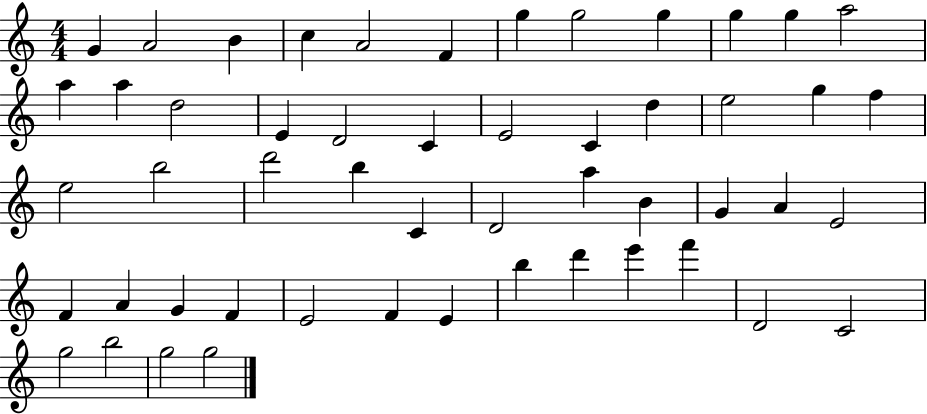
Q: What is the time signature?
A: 4/4